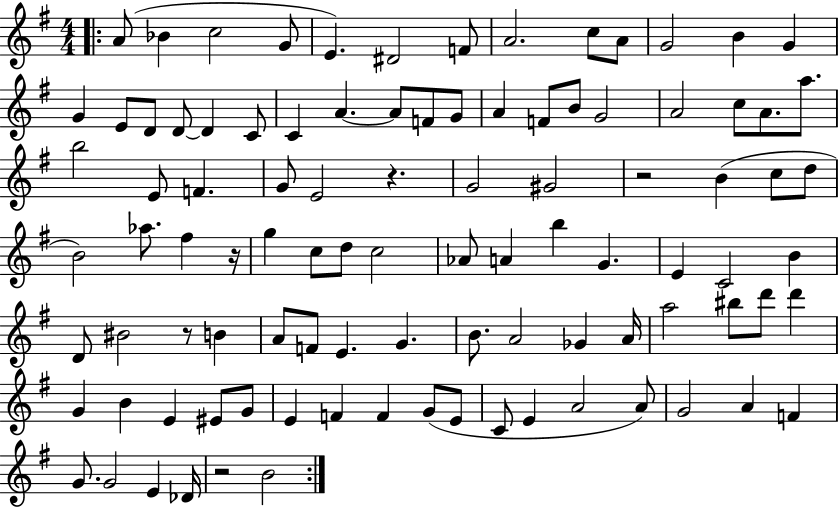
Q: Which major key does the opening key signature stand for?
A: G major